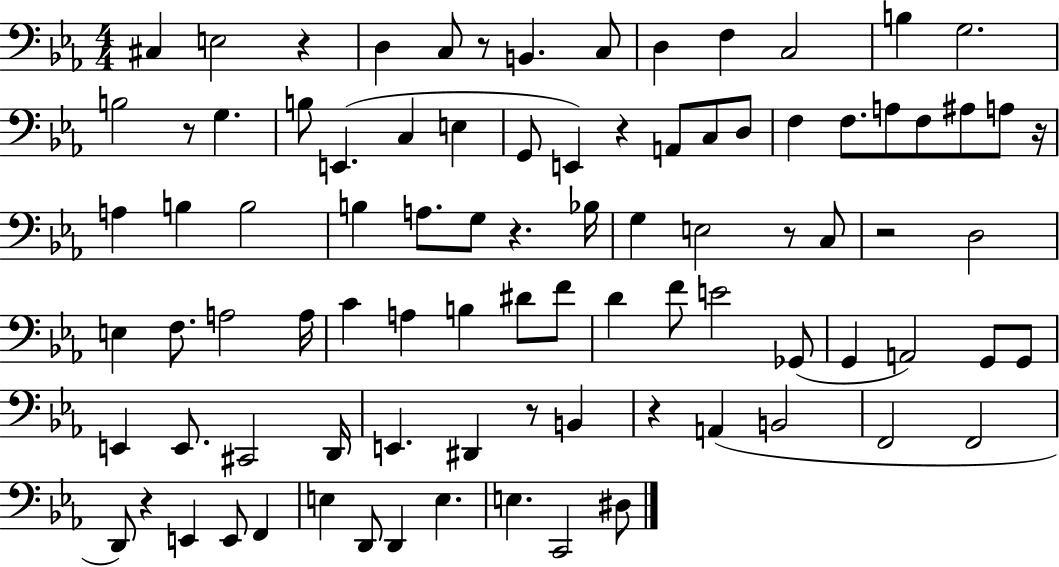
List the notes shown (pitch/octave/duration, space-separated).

C#3/q E3/h R/q D3/q C3/e R/e B2/q. C3/e D3/q F3/q C3/h B3/q G3/h. B3/h R/e G3/q. B3/e E2/q. C3/q E3/q G2/e E2/q R/q A2/e C3/e D3/e F3/q F3/e. A3/e F3/e A#3/e A3/e R/s A3/q B3/q B3/h B3/q A3/e. G3/e R/q. Bb3/s G3/q E3/h R/e C3/e R/h D3/h E3/q F3/e. A3/h A3/s C4/q A3/q B3/q D#4/e F4/e D4/q F4/e E4/h Gb2/e G2/q A2/h G2/e G2/e E2/q E2/e. C#2/h D2/s E2/q. D#2/q R/e B2/q R/q A2/q B2/h F2/h F2/h D2/e R/q E2/q E2/e F2/q E3/q D2/e D2/q E3/q. E3/q. C2/h D#3/e